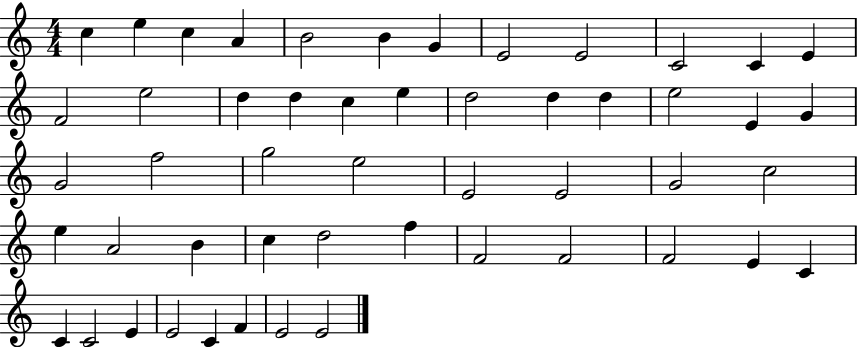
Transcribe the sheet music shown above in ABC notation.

X:1
T:
M:4/4
L:1/8
K:C
c2 e2 c2 A2 | B4 B2 G2 | E4 E4 | C4 C2 E2 |
F4 e4 | d2 d2 c2 e2 | d4 d2 d2 | e4 E2 G2 |
G4 f4 | g4 e4 | E4 E4 | G4 c4 |
e2 A4 B2 | c2 d4 f2 | F4 F4 | F4 E2 C2 |
C2 C4 E2 | E4 C2 F2 | E4 E4 |]